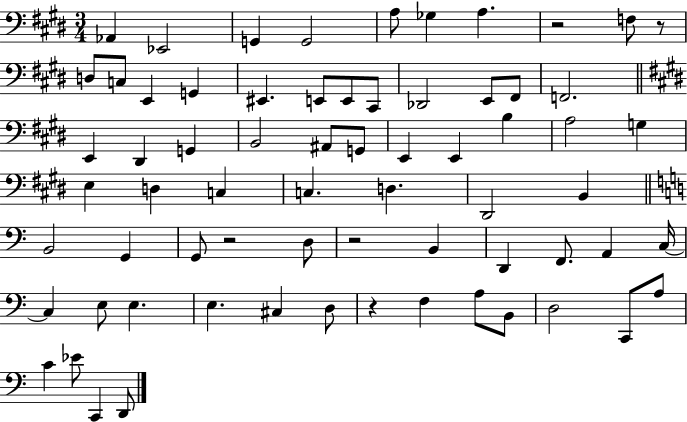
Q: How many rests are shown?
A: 5